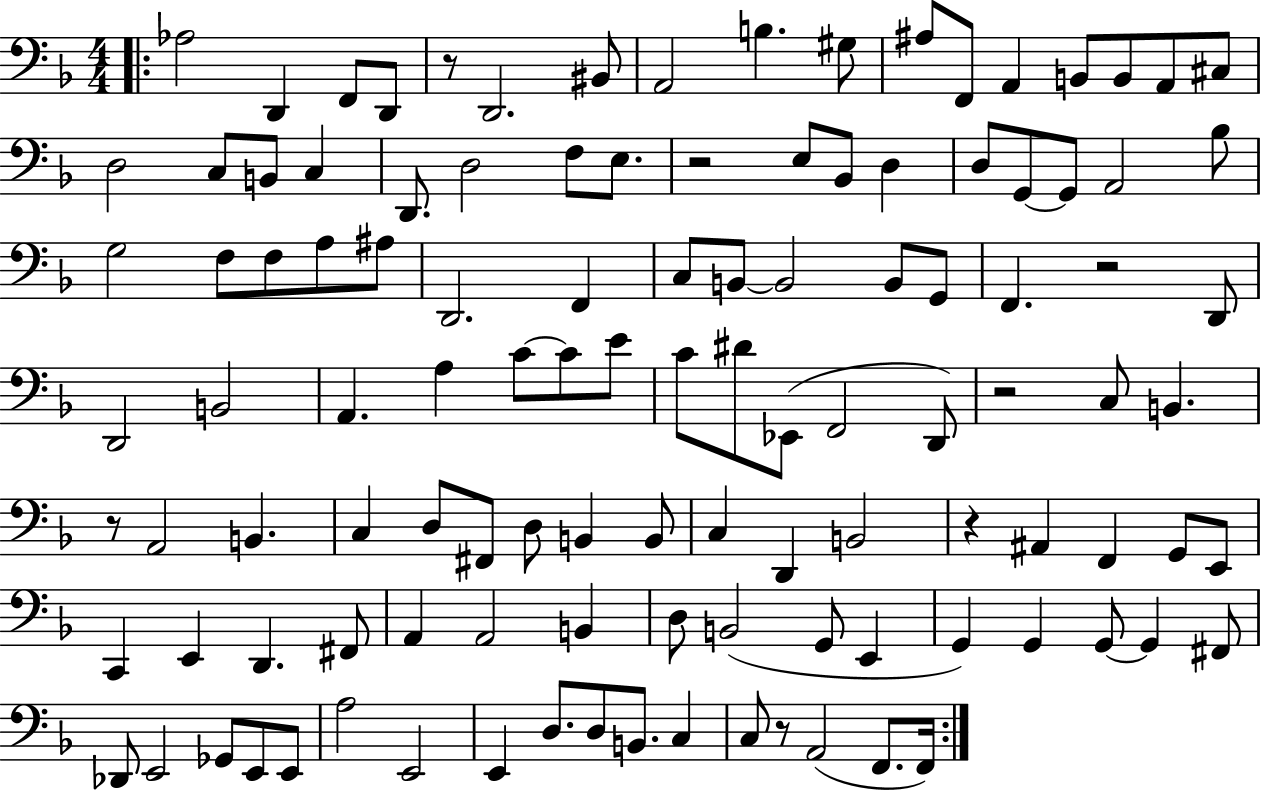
{
  \clef bass
  \numericTimeSignature
  \time 4/4
  \key f \major
  \repeat volta 2 { \bar ".|:" aes2 d,4 f,8 d,8 | r8 d,2. bis,8 | a,2 b4. gis8 | ais8 f,8 a,4 b,8 b,8 a,8 cis8 | \break d2 c8 b,8 c4 | d,8. d2 f8 e8. | r2 e8 bes,8 d4 | d8 g,8~ g,8 a,2 bes8 | \break g2 f8 f8 a8 ais8 | d,2. f,4 | c8 b,8~ b,2 b,8 g,8 | f,4. r2 d,8 | \break d,2 b,2 | a,4. a4 c'8~ c'8 e'8 | c'8 dis'8 ees,8( f,2 d,8) | r2 c8 b,4. | \break r8 a,2 b,4. | c4 d8 fis,8 d8 b,4 b,8 | c4 d,4 b,2 | r4 ais,4 f,4 g,8 e,8 | \break c,4 e,4 d,4. fis,8 | a,4 a,2 b,4 | d8 b,2( g,8 e,4 | g,4) g,4 g,8~ g,4 fis,8 | \break des,8 e,2 ges,8 e,8 e,8 | a2 e,2 | e,4 d8. d8 b,8. c4 | c8 r8 a,2( f,8. f,16) | \break }
}